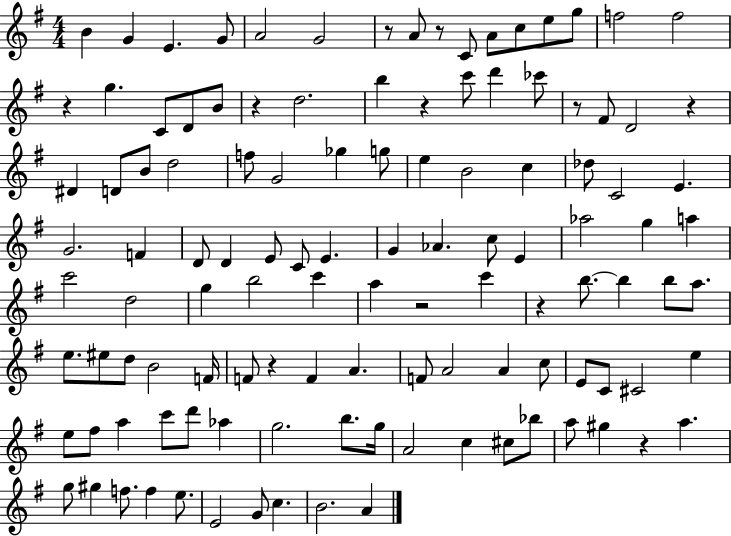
B4/q G4/q E4/q. G4/e A4/h G4/h R/e A4/e R/e C4/e A4/e C5/e E5/e G5/e F5/h F5/h R/q G5/q. C4/e D4/e B4/e R/q D5/h. B5/q R/q C6/e D6/q Cb6/e R/e F#4/e D4/h R/q D#4/q D4/e B4/e D5/h F5/e G4/h Gb5/q G5/e E5/q B4/h C5/q Db5/e C4/h E4/q. G4/h. F4/q D4/e D4/q E4/e C4/e E4/q. G4/q Ab4/q. C5/e E4/q Ab5/h G5/q A5/q C6/h D5/h G5/q B5/h C6/q A5/q R/h C6/q R/q B5/e. B5/q B5/e A5/e. E5/e. E#5/e D5/e B4/h F4/s F4/e R/q F4/q A4/q. F4/e A4/h A4/q C5/e E4/e C4/e C#4/h E5/q E5/e F#5/e A5/q C6/e D6/e Ab5/q G5/h. B5/e. G5/s A4/h C5/q C#5/e Bb5/e A5/e G#5/q R/q A5/q. G5/e G#5/q F5/e. F5/q E5/e. E4/h G4/e C5/q. B4/h. A4/q